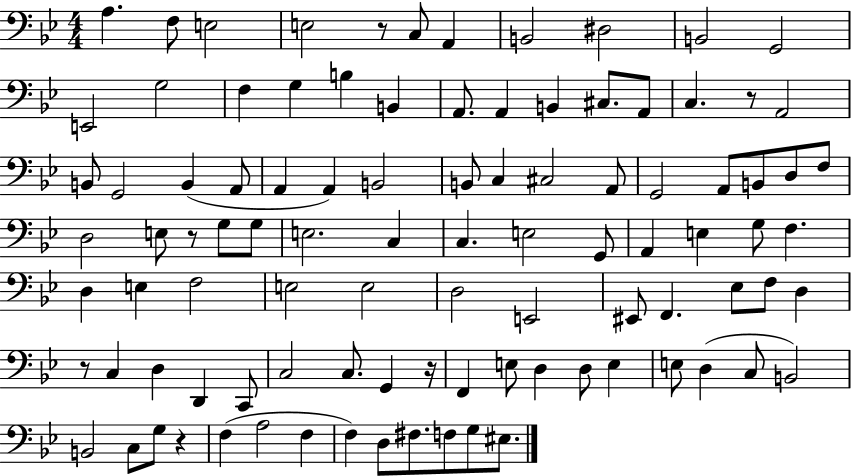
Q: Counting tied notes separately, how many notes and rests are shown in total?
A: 98